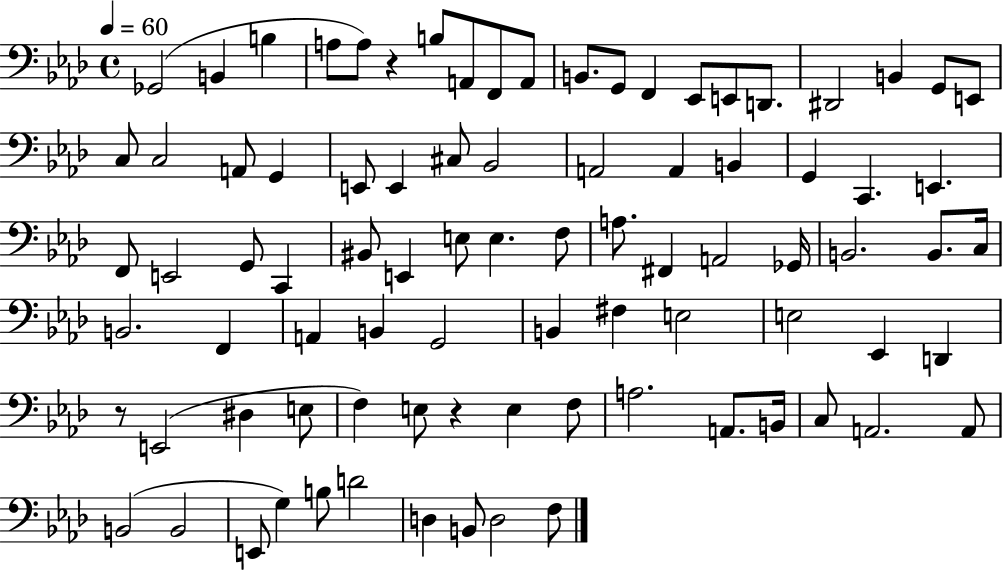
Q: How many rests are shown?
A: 3